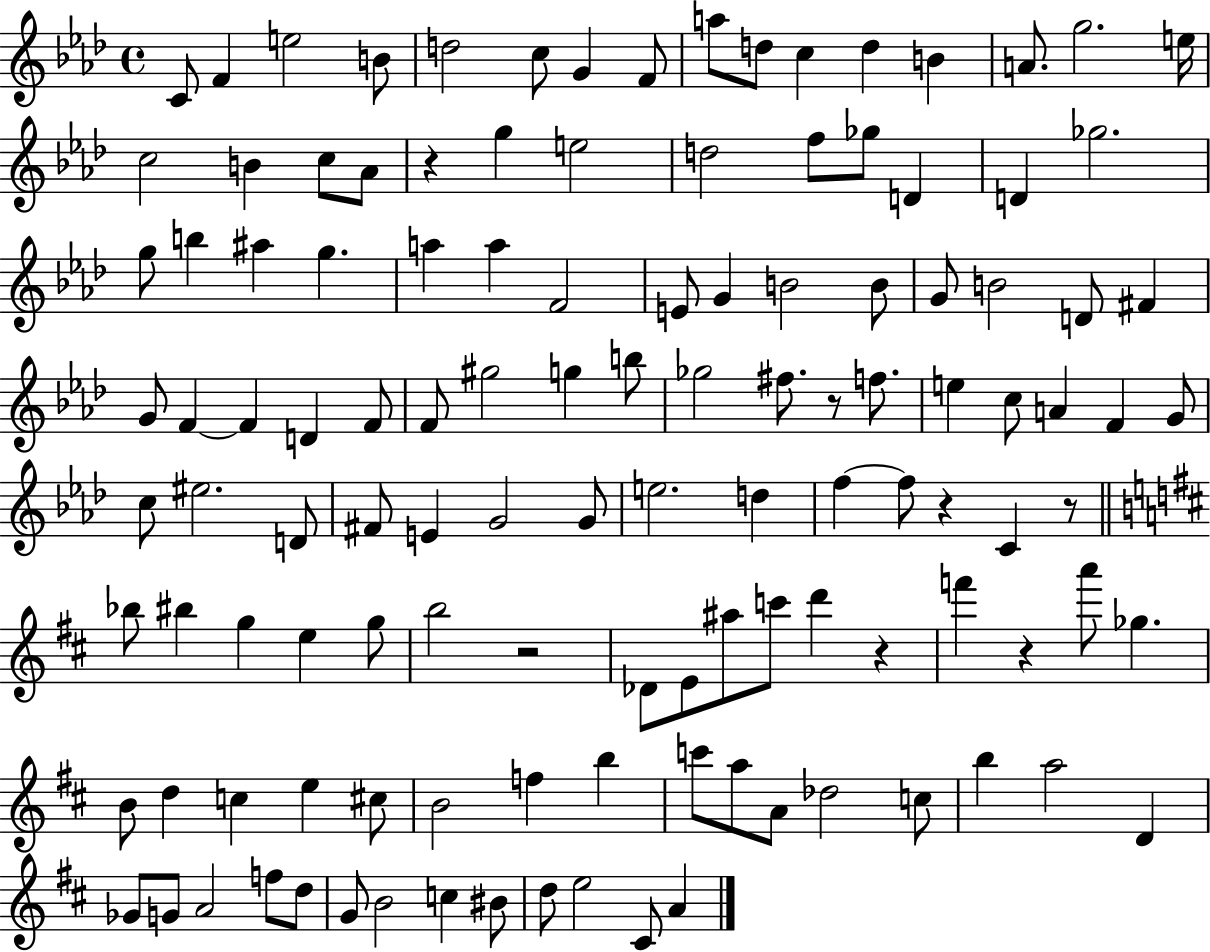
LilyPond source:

{
  \clef treble
  \time 4/4
  \defaultTimeSignature
  \key aes \major
  c'8 f'4 e''2 b'8 | d''2 c''8 g'4 f'8 | a''8 d''8 c''4 d''4 b'4 | a'8. g''2. e''16 | \break c''2 b'4 c''8 aes'8 | r4 g''4 e''2 | d''2 f''8 ges''8 d'4 | d'4 ges''2. | \break g''8 b''4 ais''4 g''4. | a''4 a''4 f'2 | e'8 g'4 b'2 b'8 | g'8 b'2 d'8 fis'4 | \break g'8 f'4~ f'4 d'4 f'8 | f'8 gis''2 g''4 b''8 | ges''2 fis''8. r8 f''8. | e''4 c''8 a'4 f'4 g'8 | \break c''8 eis''2. d'8 | fis'8 e'4 g'2 g'8 | e''2. d''4 | f''4~ f''8 r4 c'4 r8 | \break \bar "||" \break \key b \minor bes''8 bis''4 g''4 e''4 g''8 | b''2 r2 | des'8 e'8 ais''8 c'''8 d'''4 r4 | f'''4 r4 a'''8 ges''4. | \break b'8 d''4 c''4 e''4 cis''8 | b'2 f''4 b''4 | c'''8 a''8 a'8 des''2 c''8 | b''4 a''2 d'4 | \break ges'8 g'8 a'2 f''8 d''8 | g'8 b'2 c''4 bis'8 | d''8 e''2 cis'8 a'4 | \bar "|."
}